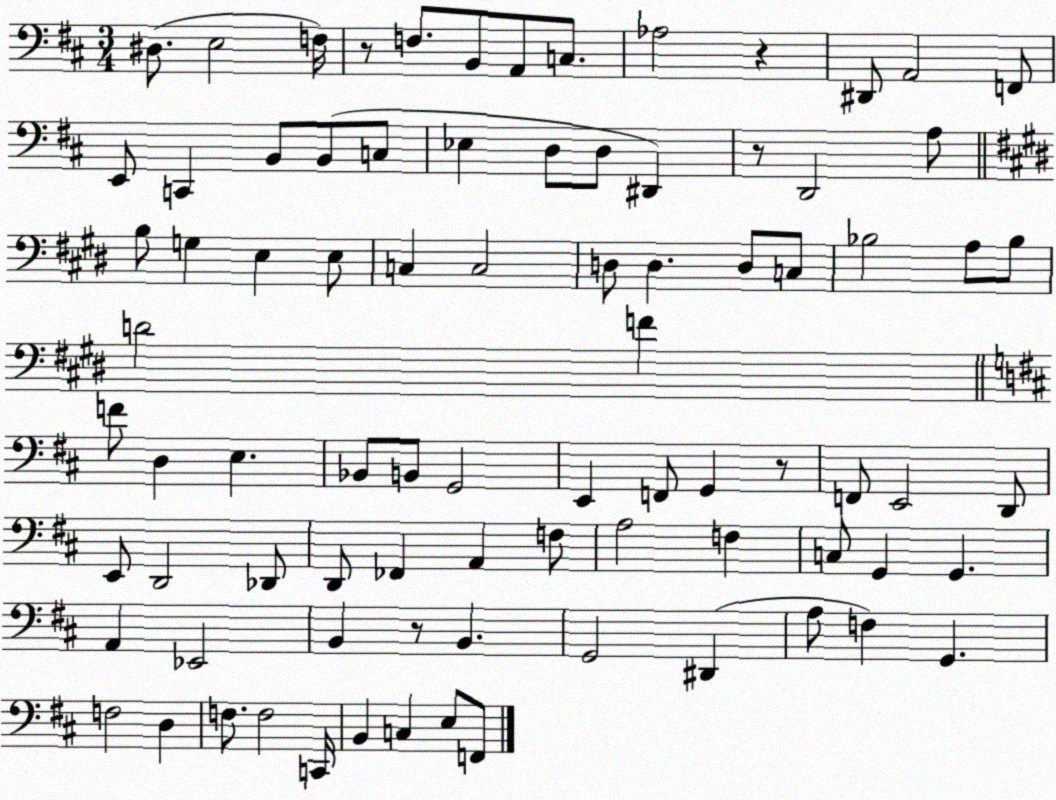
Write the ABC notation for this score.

X:1
T:
M:3/4
L:1/8
K:D clef=bass
(^D,3/2 E,4 =F,/2) | z =F,3/2 B,, A,, =C,3/2 | _A,4 z2 | ^D,, A,,4 =F,, |
E,, =C,,2 B,, (B,, =C, | _E,2 D, D, ^D,,2) | z D,,4 A, ||
K:E clef=bass
B, =G,2 E,2 E, | =C,2 =C,4 | =D, =D,3 =D, =C, | _B,4 A, _B, |
=D4 =F2 ||
K:Bm clef=bass
=F D,2 E,3 | _B,, =B,, G,,4 | E,,2 =F,, G,,2 z | =F,, E,,4 D,, |
E,, D,,4 _D,, | D,, _F,,2 A,,2 =F, | A,4 =F,2 | =C, G,,2 G,,3 |
A,,2 _E,,4 | B,,2 z B,,3 | G,,4 (^D,,2 | A, =F,2) G,,3 |
=F,4 D,2 | =F,3/2 =F,4 =C,,/2 | B,,2 =C,2 E, =F,, |]